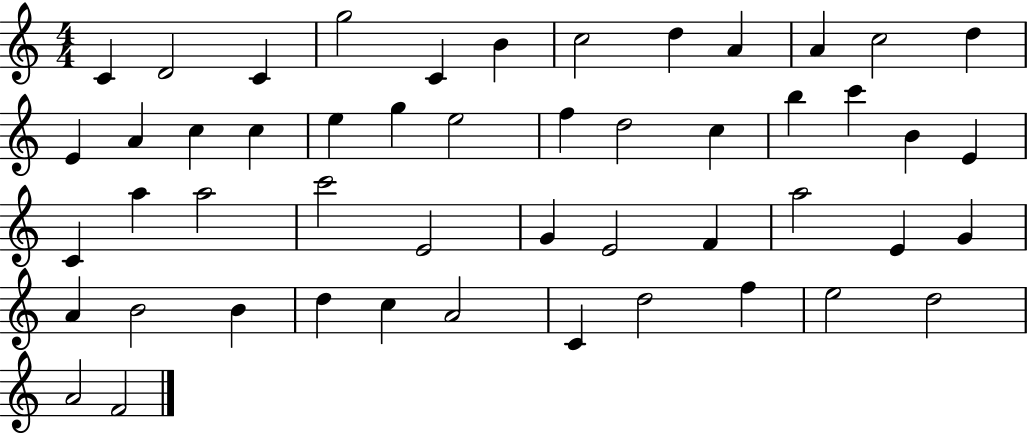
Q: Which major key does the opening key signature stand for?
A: C major